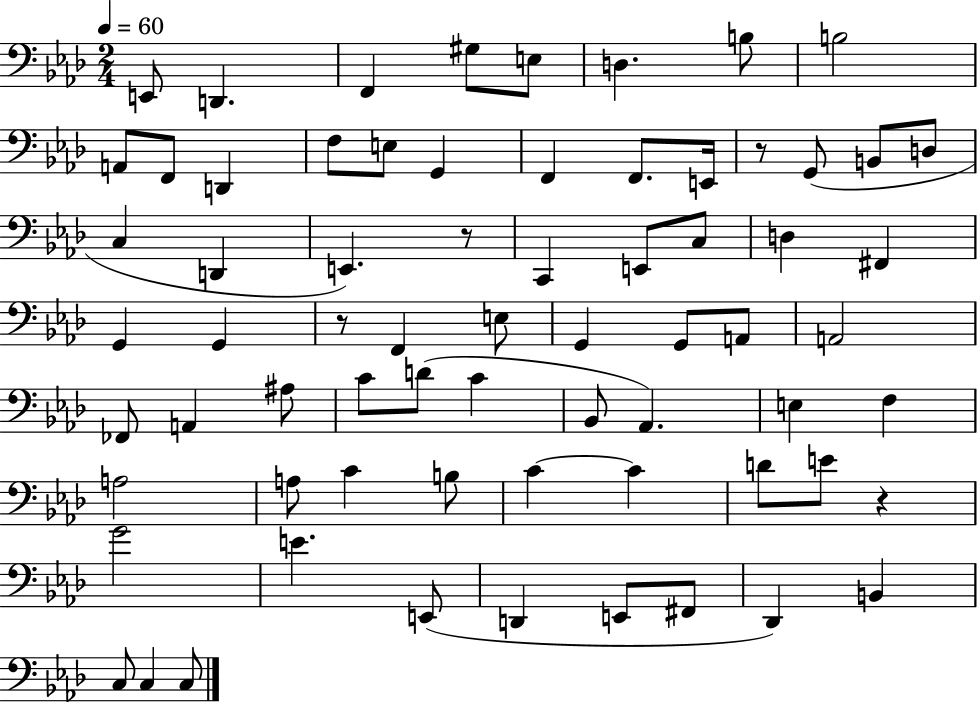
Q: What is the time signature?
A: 2/4